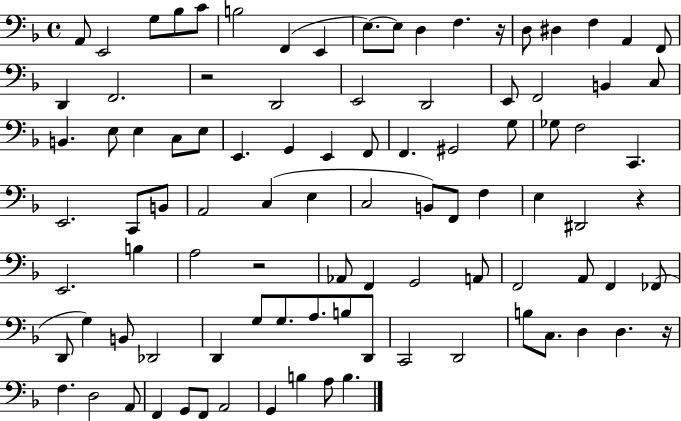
A2/e E2/h G3/e Bb3/e C4/e B3/h F2/q E2/q E3/e. E3/e D3/q F3/q. R/s D3/e D#3/q F3/q A2/q F2/e D2/q F2/h. R/h D2/h E2/h D2/h E2/e F2/h B2/q C3/e B2/q. E3/e E3/q C3/e E3/e E2/q. G2/q E2/q F2/e F2/q. G#2/h G3/e Gb3/e F3/h C2/q. E2/h. C2/e B2/e A2/h C3/q E3/q C3/h B2/e F2/e F3/q E3/q D#2/h R/q E2/h. B3/q A3/h R/h Ab2/e F2/q G2/h A2/e F2/h A2/e F2/q Fb2/e D2/e G3/q B2/e Db2/h D2/q G3/e G3/e. A3/e. B3/e D2/e C2/h D2/h B3/e C3/e. D3/q D3/q. R/s F3/q. D3/h A2/e F2/q G2/e F2/e A2/h G2/q B3/q A3/e B3/q.